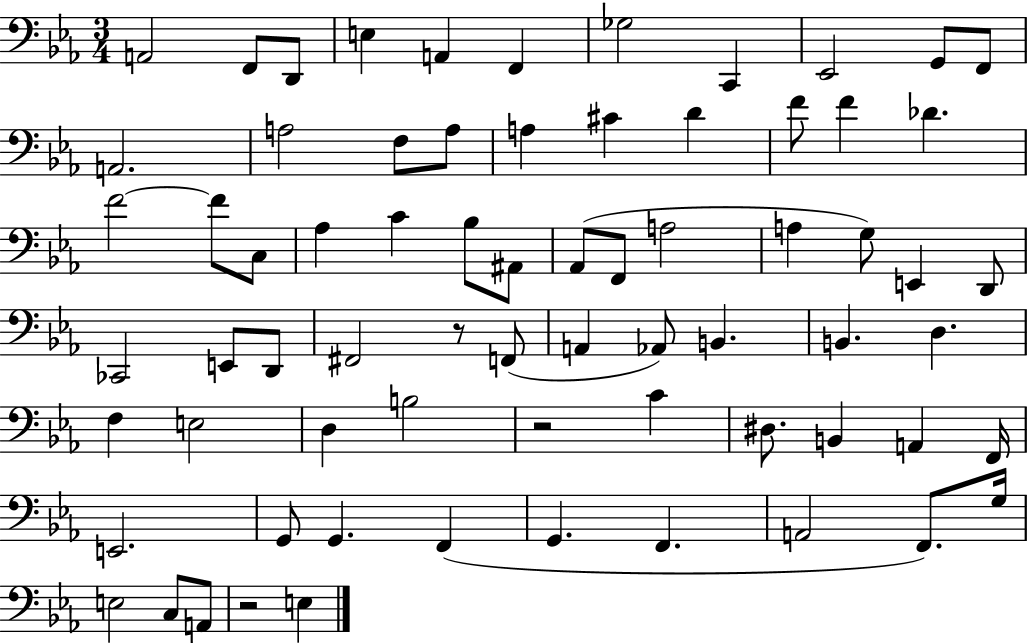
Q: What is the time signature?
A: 3/4